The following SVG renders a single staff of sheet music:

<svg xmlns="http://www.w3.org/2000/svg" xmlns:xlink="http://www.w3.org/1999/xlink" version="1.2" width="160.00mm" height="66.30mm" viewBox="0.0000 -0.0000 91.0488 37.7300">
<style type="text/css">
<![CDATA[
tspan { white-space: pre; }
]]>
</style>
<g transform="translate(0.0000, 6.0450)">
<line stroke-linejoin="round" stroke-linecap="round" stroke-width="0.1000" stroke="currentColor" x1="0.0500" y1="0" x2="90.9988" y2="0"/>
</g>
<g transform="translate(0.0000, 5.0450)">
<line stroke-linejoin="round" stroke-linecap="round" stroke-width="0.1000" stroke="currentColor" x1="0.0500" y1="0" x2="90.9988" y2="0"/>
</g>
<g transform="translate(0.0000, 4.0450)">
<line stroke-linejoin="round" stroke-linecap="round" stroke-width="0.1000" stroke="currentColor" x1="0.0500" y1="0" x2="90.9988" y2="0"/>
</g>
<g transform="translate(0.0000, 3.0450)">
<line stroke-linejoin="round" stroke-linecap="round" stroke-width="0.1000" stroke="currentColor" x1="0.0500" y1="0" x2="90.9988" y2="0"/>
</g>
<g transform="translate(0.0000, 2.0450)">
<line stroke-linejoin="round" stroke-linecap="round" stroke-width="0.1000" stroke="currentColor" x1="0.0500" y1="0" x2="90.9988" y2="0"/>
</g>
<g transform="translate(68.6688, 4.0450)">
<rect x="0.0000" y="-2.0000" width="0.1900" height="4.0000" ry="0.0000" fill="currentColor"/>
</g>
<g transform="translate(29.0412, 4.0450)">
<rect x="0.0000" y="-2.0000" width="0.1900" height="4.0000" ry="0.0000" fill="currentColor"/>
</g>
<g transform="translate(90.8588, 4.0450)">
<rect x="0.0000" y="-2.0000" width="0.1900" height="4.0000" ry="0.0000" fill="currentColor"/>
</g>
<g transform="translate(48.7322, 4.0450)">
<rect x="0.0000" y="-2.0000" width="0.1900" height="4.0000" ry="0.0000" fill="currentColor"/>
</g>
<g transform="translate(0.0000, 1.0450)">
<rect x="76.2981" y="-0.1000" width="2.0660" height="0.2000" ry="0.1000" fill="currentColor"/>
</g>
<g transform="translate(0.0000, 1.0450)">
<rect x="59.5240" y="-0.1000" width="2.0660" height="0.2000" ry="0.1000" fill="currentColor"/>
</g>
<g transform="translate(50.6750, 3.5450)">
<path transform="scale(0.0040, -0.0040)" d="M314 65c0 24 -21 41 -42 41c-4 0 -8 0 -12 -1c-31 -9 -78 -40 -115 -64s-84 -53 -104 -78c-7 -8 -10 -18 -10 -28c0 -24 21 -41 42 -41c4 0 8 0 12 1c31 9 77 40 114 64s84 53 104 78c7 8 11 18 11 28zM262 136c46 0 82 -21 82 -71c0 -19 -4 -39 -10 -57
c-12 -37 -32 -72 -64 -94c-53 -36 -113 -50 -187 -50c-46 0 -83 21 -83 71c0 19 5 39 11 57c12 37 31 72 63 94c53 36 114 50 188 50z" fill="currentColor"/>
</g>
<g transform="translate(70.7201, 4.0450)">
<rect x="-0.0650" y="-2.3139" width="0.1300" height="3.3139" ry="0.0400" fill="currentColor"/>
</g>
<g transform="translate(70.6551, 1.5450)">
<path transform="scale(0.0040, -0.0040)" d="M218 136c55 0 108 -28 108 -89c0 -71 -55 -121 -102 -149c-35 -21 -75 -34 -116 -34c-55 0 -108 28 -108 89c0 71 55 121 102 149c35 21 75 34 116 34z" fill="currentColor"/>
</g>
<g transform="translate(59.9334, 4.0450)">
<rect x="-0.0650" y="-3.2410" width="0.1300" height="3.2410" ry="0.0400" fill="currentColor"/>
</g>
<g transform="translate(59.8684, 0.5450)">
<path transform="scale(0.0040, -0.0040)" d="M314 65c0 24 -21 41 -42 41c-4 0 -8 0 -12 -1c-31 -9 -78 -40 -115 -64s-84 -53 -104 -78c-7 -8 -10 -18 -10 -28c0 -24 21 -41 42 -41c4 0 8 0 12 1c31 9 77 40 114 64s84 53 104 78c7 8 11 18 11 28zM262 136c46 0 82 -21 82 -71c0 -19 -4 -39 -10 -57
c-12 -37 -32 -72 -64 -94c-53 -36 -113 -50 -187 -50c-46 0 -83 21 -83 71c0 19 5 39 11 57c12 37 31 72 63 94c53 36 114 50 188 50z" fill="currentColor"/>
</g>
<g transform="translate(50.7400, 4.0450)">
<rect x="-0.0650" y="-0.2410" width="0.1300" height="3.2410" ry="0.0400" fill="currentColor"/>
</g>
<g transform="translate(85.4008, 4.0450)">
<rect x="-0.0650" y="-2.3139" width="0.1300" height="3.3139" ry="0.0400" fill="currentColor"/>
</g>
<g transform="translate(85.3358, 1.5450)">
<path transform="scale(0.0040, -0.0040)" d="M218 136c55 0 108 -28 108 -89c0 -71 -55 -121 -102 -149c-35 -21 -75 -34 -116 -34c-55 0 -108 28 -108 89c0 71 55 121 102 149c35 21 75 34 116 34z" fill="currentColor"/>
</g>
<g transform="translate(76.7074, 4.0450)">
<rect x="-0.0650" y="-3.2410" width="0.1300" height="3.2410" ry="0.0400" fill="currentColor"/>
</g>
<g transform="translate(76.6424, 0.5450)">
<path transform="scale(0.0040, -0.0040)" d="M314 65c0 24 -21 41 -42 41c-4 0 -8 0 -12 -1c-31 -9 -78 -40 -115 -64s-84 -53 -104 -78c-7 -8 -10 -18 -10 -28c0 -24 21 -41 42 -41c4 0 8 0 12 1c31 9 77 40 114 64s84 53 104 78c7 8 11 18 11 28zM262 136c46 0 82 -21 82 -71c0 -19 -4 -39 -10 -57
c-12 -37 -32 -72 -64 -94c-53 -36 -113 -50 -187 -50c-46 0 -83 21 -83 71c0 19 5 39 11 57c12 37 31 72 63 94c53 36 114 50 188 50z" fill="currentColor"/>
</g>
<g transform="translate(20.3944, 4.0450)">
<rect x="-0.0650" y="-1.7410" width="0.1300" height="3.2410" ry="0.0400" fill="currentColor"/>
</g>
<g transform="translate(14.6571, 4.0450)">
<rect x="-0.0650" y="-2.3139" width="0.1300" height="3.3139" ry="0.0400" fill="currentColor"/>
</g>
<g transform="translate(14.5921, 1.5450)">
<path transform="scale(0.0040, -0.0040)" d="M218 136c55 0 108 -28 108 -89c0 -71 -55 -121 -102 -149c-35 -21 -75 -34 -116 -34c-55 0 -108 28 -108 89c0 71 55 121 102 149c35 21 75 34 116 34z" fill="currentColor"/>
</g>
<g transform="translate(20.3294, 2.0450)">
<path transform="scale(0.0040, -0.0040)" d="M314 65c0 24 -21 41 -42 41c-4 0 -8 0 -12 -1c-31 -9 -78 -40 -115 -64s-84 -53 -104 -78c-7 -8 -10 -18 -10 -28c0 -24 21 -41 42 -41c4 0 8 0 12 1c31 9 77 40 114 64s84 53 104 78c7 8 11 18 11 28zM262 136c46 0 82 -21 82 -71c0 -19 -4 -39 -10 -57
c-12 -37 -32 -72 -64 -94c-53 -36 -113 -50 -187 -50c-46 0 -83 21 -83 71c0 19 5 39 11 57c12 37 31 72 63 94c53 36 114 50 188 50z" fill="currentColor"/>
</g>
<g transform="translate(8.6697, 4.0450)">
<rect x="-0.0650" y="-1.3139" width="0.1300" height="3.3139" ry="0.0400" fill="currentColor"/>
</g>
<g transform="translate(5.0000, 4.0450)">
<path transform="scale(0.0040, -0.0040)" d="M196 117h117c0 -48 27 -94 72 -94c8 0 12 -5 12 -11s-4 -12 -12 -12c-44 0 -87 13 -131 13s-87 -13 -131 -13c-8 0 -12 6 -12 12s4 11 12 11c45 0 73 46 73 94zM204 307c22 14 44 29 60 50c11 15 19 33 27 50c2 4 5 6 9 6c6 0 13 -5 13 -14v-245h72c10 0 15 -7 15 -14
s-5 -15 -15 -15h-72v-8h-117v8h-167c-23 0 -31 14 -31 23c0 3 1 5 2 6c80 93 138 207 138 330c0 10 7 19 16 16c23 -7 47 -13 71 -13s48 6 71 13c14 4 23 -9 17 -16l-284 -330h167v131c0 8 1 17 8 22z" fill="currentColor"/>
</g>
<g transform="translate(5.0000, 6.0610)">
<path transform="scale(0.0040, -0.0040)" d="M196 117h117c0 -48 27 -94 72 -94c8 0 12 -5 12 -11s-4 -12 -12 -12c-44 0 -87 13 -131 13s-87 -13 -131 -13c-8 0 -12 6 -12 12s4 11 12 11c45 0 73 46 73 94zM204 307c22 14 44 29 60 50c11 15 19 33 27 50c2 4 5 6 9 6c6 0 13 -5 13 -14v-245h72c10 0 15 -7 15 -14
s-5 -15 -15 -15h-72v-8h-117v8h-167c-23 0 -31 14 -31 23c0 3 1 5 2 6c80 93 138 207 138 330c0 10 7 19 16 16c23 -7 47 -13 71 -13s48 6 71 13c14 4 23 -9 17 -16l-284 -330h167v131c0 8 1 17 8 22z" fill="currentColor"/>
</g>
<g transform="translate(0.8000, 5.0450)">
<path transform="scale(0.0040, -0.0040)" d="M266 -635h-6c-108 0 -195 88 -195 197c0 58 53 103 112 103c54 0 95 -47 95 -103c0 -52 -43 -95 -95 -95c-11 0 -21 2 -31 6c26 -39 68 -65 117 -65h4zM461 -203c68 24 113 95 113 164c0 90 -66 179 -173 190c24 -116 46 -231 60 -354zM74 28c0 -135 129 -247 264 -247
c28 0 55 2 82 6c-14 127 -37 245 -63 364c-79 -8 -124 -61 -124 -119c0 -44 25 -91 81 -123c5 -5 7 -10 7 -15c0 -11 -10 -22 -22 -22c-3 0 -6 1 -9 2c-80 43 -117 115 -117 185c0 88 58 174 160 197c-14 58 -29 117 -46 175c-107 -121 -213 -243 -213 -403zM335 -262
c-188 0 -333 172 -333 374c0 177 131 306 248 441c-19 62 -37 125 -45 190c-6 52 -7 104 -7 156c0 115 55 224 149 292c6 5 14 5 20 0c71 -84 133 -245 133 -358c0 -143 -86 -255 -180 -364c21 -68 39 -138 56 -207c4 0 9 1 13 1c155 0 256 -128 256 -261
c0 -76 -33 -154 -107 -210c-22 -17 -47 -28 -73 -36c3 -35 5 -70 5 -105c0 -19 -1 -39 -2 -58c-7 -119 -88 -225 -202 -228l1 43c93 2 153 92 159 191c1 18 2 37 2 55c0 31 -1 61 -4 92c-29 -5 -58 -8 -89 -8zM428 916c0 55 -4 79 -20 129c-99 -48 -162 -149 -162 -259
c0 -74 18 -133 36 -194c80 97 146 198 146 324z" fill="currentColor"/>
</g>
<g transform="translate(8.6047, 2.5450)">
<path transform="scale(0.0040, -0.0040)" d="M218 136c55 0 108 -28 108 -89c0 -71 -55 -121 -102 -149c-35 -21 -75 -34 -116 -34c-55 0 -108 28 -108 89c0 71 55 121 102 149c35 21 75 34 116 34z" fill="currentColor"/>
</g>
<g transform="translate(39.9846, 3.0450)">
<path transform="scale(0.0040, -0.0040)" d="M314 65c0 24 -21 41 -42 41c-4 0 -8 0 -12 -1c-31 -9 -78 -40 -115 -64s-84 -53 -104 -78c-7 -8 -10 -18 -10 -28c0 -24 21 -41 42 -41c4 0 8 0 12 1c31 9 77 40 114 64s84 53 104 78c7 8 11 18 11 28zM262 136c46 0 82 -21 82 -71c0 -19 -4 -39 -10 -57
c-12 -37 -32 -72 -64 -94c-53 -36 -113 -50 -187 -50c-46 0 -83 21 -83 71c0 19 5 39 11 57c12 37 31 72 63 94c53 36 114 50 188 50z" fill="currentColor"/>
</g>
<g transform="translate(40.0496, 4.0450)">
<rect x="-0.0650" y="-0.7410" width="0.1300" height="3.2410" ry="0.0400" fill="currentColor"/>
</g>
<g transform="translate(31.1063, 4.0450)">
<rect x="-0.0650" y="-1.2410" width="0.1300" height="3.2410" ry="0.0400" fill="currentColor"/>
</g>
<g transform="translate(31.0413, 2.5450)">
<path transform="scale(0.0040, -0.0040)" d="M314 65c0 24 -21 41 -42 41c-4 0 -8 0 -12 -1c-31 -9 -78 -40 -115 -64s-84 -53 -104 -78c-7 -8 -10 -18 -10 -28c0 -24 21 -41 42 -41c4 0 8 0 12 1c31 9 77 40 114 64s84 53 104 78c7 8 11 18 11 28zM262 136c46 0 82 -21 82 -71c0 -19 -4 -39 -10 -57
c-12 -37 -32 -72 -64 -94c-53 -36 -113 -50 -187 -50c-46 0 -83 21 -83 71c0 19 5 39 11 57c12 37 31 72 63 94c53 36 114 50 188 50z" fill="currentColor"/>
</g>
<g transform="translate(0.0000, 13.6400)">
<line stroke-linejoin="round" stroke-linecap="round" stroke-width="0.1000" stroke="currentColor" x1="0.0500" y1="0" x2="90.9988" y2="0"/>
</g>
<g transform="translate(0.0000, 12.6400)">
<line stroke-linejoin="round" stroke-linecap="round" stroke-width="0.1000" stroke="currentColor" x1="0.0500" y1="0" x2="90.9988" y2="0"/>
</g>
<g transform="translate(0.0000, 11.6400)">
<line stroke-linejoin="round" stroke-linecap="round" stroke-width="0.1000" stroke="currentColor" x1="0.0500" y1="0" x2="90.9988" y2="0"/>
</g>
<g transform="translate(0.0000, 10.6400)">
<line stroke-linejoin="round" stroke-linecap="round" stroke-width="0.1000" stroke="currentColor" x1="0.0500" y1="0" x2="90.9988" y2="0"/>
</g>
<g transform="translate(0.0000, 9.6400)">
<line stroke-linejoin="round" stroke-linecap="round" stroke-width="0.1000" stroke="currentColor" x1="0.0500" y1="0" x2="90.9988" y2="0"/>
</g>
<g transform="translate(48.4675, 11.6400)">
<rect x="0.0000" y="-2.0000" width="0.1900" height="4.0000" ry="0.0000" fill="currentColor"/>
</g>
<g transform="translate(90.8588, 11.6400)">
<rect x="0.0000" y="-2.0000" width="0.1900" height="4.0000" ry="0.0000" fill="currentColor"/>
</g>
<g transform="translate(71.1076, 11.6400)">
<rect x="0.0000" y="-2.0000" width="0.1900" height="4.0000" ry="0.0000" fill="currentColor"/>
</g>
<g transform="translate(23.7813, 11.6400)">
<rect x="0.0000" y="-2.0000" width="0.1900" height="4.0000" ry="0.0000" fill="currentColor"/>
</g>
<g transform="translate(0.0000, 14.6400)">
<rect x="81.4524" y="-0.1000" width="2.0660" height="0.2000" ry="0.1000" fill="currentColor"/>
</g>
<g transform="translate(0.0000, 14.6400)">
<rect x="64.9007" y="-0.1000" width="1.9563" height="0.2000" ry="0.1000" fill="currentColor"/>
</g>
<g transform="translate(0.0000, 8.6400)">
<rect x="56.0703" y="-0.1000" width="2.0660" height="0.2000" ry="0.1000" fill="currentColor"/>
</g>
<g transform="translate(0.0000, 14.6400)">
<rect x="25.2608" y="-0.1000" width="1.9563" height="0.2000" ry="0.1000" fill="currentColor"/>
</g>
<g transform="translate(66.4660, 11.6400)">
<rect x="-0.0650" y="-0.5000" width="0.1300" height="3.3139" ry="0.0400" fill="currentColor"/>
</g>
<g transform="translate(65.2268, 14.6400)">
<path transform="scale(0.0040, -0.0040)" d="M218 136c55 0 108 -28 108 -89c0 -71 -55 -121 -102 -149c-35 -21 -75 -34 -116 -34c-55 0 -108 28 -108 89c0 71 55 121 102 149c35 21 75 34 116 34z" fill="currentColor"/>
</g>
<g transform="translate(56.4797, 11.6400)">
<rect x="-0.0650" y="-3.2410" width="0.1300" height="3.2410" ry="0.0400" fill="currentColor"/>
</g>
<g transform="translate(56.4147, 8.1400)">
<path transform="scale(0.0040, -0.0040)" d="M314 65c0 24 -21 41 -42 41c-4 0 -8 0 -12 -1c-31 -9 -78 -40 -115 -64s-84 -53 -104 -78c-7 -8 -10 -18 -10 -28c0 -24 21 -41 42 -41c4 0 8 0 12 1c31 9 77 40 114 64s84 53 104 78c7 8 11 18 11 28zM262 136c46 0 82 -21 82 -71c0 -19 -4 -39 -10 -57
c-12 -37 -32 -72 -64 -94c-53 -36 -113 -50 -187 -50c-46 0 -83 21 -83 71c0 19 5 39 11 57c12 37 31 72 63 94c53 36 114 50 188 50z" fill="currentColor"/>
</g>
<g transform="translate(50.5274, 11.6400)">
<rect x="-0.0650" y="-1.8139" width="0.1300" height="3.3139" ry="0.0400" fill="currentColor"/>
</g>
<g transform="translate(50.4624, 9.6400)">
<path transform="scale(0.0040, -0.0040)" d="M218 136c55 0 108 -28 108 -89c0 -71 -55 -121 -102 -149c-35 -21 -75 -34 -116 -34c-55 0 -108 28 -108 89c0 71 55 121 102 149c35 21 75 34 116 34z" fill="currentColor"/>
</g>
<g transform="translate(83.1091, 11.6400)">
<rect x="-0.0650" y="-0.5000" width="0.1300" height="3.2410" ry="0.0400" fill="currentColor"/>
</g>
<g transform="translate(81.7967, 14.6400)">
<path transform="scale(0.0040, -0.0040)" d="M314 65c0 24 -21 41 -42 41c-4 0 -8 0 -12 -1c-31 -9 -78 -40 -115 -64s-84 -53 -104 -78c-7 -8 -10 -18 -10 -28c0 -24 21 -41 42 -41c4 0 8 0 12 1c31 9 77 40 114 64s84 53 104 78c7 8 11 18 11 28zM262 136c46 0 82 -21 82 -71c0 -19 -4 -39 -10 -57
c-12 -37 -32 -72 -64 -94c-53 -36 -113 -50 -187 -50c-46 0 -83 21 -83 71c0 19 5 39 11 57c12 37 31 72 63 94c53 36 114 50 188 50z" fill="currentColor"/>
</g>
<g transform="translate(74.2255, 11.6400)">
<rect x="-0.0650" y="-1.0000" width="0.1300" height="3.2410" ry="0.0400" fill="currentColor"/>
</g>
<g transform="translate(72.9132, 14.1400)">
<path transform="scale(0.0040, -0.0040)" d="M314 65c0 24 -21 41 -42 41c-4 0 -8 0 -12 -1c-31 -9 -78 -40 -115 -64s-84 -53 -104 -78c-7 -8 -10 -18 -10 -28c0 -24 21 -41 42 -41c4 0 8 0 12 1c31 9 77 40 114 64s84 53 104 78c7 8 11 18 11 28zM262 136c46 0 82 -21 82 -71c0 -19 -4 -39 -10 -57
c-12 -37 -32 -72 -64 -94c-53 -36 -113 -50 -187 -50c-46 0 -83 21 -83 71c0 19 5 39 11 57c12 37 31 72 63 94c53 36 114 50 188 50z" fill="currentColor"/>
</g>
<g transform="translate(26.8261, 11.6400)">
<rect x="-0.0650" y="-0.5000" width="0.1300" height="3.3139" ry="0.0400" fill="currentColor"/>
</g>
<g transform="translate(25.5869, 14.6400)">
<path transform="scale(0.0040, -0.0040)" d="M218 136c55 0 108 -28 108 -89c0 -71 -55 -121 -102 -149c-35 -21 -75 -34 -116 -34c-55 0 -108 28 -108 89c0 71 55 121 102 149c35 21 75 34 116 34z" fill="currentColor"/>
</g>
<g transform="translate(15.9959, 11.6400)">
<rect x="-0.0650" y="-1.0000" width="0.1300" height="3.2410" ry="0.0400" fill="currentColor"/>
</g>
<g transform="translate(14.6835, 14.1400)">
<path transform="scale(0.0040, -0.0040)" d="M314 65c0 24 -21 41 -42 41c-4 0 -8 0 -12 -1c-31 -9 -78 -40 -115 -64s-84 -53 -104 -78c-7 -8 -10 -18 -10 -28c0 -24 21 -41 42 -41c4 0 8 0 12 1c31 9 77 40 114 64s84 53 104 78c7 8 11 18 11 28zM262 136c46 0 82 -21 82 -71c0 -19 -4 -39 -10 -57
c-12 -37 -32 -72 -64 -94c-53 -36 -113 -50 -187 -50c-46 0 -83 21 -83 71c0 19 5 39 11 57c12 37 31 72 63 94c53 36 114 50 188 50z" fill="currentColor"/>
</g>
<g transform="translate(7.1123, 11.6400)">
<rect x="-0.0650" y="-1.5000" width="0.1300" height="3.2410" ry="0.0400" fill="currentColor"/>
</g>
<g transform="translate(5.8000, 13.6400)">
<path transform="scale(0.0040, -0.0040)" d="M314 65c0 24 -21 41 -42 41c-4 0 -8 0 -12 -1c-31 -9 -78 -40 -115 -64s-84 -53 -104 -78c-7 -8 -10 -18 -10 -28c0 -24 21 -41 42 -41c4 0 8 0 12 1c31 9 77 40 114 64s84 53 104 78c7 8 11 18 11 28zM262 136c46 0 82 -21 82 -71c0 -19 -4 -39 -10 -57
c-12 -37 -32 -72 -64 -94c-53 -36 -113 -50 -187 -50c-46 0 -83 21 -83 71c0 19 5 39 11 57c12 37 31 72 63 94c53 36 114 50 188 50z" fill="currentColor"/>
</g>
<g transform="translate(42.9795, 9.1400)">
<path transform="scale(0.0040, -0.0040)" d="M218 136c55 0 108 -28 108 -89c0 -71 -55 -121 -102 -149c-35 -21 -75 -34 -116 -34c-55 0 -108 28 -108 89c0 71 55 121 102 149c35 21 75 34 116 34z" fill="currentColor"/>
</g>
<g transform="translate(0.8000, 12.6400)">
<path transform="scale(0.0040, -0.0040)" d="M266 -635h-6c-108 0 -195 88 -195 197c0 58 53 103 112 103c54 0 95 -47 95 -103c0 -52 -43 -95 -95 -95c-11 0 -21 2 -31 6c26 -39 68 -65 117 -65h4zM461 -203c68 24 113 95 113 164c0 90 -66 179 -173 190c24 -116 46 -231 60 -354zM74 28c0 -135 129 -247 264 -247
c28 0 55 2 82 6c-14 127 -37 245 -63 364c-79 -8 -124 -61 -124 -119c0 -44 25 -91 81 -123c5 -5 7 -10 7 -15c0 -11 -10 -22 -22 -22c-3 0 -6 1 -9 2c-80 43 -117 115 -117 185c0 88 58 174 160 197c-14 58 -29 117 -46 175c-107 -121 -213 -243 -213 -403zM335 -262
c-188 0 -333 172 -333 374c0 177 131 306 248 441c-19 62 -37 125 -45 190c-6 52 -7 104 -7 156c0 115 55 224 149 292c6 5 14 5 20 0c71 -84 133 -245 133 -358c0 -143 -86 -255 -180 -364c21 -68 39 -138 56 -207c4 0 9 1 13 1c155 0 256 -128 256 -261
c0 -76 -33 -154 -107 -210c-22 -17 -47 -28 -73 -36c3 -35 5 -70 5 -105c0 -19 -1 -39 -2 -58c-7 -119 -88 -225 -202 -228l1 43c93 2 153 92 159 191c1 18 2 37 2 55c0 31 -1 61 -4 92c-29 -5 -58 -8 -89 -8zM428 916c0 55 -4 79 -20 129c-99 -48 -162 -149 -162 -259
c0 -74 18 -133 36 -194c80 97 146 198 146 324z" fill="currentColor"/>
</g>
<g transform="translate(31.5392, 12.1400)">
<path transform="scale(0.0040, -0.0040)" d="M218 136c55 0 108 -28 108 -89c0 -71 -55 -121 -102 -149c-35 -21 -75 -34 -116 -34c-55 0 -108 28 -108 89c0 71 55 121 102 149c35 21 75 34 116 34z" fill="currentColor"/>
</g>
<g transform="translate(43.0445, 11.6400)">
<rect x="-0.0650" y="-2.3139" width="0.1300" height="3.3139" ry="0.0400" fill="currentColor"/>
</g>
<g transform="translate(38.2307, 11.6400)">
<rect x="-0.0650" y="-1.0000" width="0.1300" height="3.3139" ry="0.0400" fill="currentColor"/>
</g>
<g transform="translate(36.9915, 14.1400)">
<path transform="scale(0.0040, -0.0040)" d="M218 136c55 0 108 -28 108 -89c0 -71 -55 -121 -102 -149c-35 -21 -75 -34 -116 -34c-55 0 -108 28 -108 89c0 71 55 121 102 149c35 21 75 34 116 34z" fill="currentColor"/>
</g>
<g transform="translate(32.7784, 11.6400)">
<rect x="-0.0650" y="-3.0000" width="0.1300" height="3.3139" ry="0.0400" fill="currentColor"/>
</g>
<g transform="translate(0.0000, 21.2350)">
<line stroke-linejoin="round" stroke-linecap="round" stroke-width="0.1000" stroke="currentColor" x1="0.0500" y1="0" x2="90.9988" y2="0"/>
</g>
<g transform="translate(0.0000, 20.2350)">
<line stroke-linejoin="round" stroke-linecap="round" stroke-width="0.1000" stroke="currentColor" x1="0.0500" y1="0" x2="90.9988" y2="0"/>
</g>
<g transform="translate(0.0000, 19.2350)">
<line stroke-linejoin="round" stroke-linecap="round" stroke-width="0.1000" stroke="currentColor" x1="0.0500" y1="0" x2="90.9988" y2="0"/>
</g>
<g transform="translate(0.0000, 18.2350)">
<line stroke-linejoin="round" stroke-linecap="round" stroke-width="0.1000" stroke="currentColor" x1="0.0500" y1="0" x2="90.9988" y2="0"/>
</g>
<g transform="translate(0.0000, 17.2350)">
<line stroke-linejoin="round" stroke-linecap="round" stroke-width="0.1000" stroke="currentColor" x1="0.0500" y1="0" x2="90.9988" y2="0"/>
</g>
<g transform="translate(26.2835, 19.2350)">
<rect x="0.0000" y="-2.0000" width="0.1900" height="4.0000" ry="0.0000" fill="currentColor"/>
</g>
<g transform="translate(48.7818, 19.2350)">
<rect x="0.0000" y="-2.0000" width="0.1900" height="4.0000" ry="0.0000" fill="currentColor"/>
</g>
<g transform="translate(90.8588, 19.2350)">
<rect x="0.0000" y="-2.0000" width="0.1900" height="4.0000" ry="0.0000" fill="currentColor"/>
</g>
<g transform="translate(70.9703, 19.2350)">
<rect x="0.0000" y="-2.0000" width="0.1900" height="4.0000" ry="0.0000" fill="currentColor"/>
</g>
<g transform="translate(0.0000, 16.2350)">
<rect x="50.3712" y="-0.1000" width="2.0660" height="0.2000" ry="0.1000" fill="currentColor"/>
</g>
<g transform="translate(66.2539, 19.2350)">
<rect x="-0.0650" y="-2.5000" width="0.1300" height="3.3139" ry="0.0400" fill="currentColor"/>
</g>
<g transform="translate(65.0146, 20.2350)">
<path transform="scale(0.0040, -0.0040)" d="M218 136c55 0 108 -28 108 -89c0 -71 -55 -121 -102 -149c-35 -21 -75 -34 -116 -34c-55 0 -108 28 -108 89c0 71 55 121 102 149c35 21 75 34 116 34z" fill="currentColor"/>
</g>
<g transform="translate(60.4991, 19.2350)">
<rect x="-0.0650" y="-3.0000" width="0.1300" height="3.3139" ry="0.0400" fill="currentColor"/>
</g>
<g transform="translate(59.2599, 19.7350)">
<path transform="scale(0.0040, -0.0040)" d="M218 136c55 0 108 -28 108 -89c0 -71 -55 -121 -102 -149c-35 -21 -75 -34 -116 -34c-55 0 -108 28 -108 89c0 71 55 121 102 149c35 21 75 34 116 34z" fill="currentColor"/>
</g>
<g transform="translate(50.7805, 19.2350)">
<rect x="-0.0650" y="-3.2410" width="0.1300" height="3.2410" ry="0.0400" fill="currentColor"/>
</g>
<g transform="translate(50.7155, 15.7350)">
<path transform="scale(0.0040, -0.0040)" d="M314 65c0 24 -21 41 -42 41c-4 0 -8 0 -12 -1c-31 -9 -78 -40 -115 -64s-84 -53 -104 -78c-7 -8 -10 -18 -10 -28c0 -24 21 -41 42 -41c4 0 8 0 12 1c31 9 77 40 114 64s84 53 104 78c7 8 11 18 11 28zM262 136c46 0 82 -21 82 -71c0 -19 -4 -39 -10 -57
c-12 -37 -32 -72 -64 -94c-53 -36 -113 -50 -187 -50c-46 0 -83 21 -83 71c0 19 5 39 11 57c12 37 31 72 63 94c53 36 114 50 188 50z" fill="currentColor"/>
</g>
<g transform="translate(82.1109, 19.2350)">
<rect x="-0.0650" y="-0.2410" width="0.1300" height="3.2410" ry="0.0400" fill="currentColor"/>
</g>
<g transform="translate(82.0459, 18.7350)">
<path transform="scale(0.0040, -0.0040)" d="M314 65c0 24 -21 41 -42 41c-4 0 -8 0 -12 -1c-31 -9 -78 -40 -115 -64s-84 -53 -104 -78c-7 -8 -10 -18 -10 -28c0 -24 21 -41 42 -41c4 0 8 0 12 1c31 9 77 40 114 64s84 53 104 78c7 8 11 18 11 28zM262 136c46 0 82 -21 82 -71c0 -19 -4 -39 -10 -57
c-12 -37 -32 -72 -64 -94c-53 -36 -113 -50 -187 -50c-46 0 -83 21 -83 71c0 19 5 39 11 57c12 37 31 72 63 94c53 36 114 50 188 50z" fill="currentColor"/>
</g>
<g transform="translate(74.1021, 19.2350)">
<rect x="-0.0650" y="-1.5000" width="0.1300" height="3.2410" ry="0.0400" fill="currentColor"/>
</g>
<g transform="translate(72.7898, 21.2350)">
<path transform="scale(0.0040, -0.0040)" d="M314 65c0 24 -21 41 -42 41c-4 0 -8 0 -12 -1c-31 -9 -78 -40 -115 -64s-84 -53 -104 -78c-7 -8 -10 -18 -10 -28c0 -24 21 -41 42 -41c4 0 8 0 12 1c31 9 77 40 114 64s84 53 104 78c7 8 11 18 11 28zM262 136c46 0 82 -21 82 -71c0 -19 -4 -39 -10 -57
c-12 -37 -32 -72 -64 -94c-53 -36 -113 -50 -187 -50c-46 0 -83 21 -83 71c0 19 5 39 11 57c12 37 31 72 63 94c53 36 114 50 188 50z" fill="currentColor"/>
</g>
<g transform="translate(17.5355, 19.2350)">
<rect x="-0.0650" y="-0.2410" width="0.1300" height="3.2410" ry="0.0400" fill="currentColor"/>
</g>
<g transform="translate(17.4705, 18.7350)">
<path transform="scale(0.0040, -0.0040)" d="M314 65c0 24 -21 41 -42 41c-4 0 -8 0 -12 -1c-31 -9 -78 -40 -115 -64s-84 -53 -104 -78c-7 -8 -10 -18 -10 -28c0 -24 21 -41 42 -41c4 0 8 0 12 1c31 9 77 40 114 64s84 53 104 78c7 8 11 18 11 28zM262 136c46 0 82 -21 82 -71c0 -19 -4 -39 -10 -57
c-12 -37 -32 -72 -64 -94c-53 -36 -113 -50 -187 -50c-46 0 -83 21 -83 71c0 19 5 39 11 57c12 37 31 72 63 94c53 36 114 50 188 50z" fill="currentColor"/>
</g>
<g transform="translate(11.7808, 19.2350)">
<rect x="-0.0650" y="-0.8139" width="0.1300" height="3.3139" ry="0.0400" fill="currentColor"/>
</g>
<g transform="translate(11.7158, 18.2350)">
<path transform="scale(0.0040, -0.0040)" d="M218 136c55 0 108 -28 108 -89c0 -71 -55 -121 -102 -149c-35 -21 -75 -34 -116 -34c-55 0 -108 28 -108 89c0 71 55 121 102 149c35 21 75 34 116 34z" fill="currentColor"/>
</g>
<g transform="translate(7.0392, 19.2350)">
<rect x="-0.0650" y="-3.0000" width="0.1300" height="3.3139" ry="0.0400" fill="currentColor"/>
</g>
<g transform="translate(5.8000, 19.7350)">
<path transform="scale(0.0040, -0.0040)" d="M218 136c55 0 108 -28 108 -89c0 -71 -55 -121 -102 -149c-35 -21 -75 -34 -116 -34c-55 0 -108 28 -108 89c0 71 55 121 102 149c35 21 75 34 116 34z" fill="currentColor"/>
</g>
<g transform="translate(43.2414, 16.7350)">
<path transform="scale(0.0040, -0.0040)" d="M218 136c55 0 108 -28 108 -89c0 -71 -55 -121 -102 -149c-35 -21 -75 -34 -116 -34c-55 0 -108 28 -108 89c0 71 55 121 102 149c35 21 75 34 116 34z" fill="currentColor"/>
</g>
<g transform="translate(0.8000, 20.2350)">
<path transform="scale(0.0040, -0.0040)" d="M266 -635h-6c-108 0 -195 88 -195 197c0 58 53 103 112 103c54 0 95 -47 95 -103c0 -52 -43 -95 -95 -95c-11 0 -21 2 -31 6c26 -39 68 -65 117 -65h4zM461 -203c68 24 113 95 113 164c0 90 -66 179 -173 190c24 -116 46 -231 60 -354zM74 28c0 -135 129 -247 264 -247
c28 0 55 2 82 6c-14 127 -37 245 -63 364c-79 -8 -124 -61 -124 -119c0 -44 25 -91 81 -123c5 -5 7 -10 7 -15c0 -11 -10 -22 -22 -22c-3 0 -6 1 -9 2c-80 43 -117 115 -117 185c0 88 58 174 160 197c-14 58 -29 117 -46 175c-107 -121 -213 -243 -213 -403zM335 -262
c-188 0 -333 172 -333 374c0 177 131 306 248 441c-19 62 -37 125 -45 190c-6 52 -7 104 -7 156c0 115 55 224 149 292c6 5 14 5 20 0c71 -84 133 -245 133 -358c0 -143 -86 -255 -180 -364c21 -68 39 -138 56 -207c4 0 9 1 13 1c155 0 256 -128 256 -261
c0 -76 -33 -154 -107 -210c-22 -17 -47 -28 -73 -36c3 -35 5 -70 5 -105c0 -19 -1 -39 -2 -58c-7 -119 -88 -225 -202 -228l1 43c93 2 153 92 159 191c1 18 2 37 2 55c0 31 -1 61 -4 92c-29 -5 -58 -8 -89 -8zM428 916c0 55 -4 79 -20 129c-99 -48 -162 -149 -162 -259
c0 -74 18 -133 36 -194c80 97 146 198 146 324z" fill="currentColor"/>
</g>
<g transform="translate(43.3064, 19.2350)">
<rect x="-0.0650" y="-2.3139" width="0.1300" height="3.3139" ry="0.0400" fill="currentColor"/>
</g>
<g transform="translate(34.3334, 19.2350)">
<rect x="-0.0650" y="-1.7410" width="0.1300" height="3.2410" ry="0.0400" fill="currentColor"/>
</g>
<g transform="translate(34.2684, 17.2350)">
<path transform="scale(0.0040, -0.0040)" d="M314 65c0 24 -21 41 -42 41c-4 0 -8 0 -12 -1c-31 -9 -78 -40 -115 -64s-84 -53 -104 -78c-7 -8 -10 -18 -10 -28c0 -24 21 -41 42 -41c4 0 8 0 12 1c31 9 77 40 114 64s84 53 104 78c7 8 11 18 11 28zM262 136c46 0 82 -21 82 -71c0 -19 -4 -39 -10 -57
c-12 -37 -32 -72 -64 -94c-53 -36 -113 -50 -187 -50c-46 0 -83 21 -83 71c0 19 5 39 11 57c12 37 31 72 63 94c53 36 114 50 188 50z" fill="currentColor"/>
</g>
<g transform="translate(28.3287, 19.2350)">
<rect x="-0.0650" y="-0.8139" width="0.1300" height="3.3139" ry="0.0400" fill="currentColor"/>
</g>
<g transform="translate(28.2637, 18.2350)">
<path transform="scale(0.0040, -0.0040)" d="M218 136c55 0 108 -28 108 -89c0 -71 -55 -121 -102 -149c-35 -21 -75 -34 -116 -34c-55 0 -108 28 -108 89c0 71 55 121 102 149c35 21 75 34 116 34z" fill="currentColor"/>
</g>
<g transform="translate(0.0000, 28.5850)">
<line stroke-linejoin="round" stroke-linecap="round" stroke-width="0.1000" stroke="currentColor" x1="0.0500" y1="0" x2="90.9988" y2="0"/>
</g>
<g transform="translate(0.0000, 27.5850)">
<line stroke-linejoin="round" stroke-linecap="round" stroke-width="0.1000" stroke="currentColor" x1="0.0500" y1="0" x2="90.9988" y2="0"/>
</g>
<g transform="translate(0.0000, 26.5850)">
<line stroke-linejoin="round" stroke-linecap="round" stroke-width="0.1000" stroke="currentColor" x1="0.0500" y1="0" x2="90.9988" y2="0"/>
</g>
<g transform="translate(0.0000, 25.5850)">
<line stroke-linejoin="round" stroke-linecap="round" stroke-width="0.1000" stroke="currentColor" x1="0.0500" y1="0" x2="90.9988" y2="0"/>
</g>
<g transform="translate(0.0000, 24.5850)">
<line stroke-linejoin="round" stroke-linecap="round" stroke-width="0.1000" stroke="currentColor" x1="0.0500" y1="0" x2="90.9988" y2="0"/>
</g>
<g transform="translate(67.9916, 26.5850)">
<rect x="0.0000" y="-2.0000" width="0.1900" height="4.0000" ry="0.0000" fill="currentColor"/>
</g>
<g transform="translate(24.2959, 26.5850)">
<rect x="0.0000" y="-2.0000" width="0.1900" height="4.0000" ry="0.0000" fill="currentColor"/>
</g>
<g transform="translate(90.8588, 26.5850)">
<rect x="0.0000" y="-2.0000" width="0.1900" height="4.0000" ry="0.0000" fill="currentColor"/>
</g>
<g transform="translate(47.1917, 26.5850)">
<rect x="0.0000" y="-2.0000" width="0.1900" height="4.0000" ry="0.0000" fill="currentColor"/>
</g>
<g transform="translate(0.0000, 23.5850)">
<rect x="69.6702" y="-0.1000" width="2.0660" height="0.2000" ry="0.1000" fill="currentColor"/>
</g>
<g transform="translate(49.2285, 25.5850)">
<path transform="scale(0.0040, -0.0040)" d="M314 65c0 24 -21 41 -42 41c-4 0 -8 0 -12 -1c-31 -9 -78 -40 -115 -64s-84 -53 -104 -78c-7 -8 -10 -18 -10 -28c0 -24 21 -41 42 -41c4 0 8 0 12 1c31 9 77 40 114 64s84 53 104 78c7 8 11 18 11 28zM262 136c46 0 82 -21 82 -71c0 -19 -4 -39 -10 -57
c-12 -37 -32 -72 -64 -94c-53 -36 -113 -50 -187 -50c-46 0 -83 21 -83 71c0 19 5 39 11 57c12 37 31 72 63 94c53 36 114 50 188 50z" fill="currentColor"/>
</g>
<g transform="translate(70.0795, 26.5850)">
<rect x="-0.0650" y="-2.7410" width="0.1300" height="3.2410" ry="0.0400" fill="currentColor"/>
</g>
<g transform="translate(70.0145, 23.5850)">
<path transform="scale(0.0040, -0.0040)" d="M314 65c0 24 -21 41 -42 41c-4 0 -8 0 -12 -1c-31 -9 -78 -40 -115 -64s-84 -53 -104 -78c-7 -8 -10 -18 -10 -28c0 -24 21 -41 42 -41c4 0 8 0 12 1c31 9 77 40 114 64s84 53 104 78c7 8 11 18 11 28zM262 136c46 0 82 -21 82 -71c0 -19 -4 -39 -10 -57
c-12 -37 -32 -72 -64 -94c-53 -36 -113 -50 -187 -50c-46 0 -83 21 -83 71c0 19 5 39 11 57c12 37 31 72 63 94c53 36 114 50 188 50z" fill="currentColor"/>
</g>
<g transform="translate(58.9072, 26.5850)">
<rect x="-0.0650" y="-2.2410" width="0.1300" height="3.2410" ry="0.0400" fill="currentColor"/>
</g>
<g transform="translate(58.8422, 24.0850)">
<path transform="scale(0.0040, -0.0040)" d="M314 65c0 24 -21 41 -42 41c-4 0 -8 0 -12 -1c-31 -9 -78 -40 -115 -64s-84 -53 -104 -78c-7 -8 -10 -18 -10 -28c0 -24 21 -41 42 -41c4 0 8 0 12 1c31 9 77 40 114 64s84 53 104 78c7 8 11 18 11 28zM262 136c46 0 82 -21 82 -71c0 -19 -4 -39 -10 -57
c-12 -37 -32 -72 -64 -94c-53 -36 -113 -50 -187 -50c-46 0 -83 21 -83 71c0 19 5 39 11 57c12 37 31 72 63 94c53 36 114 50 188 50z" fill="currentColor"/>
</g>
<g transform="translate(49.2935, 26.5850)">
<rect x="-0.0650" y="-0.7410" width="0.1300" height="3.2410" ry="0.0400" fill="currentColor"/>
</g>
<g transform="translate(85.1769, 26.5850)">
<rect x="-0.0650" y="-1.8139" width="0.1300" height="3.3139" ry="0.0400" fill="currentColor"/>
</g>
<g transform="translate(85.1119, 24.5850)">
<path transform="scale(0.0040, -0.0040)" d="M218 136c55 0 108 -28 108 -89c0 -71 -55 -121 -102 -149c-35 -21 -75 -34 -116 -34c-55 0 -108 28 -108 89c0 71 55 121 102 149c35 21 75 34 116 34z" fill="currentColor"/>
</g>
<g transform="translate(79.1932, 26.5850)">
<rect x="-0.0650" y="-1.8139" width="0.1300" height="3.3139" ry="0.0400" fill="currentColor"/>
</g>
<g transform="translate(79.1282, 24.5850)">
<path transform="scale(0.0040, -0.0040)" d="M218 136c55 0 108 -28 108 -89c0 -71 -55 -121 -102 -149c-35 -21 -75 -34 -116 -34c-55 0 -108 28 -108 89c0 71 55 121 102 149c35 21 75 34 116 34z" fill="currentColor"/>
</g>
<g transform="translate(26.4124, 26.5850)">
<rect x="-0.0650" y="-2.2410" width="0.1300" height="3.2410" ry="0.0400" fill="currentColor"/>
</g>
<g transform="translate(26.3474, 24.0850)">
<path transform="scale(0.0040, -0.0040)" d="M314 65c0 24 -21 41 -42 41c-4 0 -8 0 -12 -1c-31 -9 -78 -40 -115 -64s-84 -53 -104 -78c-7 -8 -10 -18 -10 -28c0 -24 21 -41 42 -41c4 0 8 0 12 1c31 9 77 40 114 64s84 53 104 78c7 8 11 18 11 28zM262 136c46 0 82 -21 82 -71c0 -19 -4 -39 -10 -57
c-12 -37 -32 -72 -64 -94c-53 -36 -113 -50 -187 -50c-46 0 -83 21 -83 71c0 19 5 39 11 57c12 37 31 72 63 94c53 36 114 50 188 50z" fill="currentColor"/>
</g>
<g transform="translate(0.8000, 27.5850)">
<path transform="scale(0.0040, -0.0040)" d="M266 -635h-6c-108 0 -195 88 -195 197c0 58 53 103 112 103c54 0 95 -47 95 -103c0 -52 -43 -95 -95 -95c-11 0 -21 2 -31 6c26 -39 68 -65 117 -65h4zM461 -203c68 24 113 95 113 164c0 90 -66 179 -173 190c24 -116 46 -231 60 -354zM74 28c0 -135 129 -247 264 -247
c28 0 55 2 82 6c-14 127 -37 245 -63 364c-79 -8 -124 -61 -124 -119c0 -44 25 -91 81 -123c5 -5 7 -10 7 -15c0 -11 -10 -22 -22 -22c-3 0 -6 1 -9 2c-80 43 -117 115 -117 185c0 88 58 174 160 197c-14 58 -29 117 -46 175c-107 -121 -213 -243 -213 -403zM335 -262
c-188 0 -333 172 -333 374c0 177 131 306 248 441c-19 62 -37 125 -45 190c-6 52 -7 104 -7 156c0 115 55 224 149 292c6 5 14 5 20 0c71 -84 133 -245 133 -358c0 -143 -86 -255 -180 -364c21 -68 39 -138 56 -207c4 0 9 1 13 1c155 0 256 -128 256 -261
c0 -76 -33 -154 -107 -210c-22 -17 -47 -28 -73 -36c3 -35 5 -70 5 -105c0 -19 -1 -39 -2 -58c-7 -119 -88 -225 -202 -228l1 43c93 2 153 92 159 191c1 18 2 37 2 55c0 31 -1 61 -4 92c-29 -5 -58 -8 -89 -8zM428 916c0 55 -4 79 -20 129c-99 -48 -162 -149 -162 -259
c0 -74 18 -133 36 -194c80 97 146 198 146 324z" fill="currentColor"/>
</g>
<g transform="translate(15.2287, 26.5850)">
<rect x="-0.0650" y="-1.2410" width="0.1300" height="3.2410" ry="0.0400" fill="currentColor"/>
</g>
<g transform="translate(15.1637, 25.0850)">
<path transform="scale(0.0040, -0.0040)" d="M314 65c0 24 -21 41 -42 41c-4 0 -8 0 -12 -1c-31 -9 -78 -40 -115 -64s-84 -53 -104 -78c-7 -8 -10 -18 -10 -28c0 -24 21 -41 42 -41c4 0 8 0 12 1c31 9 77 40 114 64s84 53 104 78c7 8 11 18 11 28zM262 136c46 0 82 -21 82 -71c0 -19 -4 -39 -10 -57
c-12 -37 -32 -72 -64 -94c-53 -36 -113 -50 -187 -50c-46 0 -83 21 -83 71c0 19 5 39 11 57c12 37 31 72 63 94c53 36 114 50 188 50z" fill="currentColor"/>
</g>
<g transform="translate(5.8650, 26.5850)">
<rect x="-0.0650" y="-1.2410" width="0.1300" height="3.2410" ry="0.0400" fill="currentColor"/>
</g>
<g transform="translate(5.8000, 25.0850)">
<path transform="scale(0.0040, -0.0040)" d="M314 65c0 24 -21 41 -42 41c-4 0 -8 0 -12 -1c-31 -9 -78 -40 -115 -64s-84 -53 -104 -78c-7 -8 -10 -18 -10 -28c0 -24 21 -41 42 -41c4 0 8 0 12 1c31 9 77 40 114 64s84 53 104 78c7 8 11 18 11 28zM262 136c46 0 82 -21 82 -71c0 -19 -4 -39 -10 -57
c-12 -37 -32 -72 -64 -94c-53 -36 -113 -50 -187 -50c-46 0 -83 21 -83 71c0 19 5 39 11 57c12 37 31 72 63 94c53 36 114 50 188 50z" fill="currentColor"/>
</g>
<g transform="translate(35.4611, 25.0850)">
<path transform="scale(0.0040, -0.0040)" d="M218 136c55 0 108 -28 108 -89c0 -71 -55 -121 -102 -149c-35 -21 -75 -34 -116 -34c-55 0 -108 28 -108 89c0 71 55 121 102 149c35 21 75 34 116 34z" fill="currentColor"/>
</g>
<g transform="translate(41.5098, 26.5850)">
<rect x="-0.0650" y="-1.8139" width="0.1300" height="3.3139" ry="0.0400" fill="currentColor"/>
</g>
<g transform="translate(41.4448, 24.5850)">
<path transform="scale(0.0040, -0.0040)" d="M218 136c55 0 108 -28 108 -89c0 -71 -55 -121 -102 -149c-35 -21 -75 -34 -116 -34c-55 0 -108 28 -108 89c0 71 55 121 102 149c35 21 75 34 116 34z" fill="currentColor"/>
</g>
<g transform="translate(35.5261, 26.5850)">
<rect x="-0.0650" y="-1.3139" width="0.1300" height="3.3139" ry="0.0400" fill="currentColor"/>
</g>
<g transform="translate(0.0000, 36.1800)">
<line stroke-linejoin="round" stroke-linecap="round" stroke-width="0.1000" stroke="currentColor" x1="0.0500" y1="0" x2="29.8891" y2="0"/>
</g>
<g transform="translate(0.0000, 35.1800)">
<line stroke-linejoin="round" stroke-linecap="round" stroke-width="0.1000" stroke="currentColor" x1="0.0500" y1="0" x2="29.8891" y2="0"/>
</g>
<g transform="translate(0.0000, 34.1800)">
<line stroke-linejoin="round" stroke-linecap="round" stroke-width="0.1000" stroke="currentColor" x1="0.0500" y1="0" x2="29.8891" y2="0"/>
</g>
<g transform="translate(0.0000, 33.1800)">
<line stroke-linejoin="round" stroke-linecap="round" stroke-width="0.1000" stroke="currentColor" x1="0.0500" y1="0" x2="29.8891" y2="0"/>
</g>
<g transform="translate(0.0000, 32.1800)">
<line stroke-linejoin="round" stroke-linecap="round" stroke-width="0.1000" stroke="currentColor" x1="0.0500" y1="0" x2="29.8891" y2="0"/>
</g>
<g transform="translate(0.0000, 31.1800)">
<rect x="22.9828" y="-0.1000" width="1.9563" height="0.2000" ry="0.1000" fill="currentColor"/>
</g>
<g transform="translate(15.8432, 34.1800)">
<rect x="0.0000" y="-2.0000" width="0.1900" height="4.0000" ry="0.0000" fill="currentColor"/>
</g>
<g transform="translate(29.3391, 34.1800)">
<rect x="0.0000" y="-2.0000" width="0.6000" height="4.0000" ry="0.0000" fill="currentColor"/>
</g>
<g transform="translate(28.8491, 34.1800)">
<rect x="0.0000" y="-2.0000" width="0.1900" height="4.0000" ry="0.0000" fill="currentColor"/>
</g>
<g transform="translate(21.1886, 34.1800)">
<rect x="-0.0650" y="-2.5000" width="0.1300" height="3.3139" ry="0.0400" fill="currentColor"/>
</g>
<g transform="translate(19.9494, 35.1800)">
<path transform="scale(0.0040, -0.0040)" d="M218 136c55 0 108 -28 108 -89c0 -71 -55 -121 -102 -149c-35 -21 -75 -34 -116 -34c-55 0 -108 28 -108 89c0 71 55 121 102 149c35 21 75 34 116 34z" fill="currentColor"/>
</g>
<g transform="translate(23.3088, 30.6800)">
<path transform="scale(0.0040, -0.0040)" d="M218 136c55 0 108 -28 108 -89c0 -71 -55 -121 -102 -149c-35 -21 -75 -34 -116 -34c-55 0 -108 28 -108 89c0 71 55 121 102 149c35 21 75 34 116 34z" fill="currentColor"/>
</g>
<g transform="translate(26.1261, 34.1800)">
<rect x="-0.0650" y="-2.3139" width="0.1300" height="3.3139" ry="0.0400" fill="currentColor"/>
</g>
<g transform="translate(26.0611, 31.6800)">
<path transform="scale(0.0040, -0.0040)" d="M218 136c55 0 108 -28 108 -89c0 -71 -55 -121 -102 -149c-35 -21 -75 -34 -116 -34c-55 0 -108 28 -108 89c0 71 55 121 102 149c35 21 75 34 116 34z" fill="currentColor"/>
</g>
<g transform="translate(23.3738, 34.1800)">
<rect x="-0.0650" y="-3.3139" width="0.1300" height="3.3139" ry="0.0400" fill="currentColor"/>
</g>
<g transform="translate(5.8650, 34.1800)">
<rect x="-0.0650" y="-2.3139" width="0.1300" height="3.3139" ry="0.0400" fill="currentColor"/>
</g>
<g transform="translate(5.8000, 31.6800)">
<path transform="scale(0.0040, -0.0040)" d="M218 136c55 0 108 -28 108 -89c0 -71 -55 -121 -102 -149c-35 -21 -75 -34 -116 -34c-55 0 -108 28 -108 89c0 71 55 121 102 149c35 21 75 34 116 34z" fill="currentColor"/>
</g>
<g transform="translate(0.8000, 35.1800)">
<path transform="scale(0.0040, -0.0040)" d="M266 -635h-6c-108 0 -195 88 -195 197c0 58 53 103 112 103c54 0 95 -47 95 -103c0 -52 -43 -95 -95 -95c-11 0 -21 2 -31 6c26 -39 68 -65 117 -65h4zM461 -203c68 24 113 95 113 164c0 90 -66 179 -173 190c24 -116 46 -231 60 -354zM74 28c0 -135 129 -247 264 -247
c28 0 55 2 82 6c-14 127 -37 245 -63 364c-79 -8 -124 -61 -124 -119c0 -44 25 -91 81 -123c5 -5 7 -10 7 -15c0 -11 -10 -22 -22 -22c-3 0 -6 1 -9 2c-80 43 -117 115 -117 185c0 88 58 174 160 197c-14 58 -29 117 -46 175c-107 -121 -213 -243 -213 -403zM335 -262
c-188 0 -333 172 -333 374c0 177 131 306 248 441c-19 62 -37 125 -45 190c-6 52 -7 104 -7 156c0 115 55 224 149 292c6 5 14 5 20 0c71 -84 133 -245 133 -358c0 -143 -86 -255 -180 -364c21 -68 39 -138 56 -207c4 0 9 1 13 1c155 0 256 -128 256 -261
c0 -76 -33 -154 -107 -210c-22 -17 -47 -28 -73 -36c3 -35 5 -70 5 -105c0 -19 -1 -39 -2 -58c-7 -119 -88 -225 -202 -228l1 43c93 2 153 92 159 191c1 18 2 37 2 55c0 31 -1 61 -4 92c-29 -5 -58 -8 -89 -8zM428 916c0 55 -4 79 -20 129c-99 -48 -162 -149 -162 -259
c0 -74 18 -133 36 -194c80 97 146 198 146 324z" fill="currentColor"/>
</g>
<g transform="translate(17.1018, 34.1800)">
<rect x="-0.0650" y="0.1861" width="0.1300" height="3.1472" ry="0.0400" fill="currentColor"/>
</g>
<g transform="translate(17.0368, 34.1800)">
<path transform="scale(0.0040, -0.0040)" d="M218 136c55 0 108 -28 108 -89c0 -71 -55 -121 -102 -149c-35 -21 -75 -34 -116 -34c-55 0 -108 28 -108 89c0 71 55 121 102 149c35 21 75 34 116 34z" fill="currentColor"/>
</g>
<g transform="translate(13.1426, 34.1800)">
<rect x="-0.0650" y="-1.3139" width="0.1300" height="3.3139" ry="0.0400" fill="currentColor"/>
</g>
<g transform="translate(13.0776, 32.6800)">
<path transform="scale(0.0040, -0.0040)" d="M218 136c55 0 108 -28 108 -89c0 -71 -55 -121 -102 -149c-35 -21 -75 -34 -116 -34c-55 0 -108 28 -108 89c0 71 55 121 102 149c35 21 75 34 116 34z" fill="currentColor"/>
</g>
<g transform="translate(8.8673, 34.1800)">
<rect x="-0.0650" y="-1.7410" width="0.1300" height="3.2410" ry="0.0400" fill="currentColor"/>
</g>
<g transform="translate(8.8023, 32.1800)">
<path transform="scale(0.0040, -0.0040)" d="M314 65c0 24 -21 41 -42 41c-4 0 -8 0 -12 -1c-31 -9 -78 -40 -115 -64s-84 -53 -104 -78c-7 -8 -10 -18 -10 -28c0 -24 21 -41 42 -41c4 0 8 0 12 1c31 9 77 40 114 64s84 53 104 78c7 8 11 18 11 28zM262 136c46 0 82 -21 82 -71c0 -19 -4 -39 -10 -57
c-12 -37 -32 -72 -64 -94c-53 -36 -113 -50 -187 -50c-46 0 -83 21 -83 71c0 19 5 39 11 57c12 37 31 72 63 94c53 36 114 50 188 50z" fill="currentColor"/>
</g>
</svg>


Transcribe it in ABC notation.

X:1
T:
M:4/4
L:1/8
K:C
e2 g2 f4 | e4 d4 | c4 b4 | g2 b4 g2 |
E4 D4 | C2 A2 D2 g2 | f2 b4 C2 | D4 C4 |
A2 d2 c4 | d2 f4 g2 | b4 A2 G2 | E4 c4 |
e4 e4 | g4 e2 f2 | d4 g4 | a4 f2 f2 |
g2 f4 e2 | B2 G2 b2 g2 |]